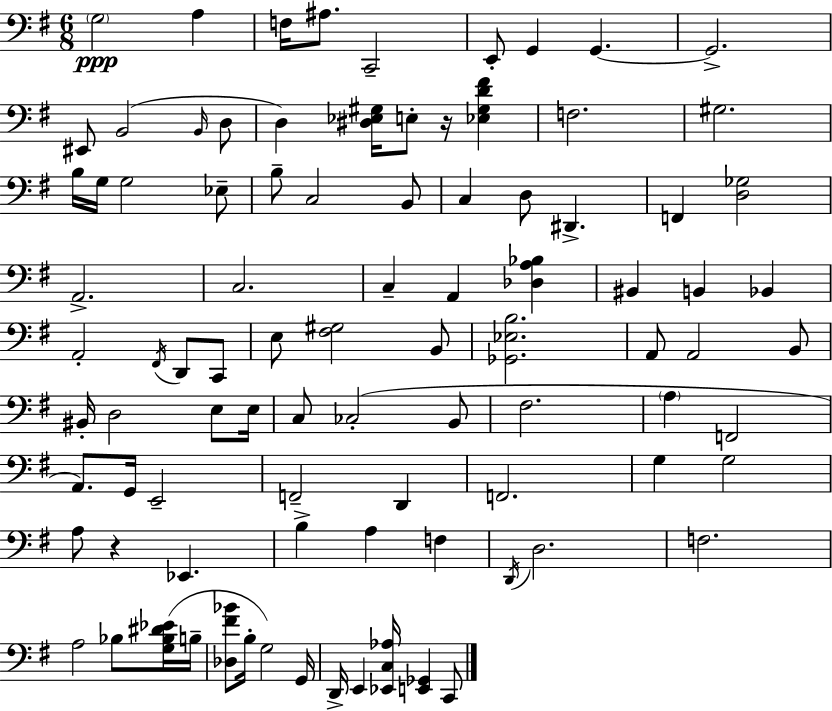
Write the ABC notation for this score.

X:1
T:
M:6/8
L:1/8
K:Em clef=bass
!ppp!G,4 A,2 | =F,/2 ^A,3/2 !tenuto!C,,4 | .E,, G,,2 G,,3- | !accent!G,,6 |
^E,, (B,,4 {B,,/2} D, | D,2) [^D,_E,^G,]/2 .=E, z/2 [_E,^G,=DF]2 | =F,6 | ^G,6 |
B,/2 G,/2 G,4 !tenuto!_E, | !tenuto!B, C,4 B,, | C,2 D, !accent!^D,,3 | =F,,2 [D,_G,]4 |
!accent!A,,6 | C,6 | !tenuto!C,2 A,,2 [_D,A,_B,]2 | ^B,,2 =B,,2 _B,,2 |
.A,,4 {/F,,/2} D,, C,, | E, [F,^G,]4 B,, | [_G,,_E,B,]6 | A,, A,,4 B,, |
.^B,,/2 D,4 E, E,/2 | C, (._C,4 B,, | F,6 | A,2 =F,,4 |
A,,3/2) G,,/2 !tenuto!E,,4 | !tenuto!=F,,4 D,,2 | =F,,6 | G,2 G,4 |
A, z2 _E,,3 | !accent!B,2 A,2 =F,2 | {/D,,/2} D,6 | =F,6 |
A,4 _B, ([G,_B,^D_E]/2 !tenuto!=B,/2 | [_D,F_B] .=B,/2 G,4) G,,/2 | !accent!D,,/2 E,,2 [_E,,C,_A,]/2 [=E,,_G,,]2 C,, |]